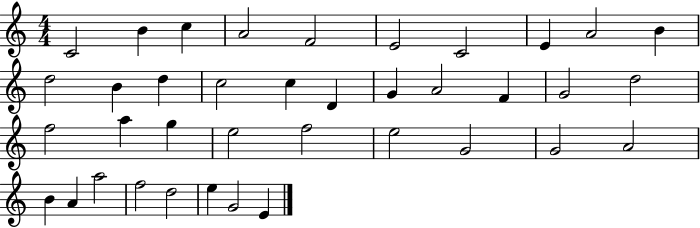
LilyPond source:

{
  \clef treble
  \numericTimeSignature
  \time 4/4
  \key c \major
  c'2 b'4 c''4 | a'2 f'2 | e'2 c'2 | e'4 a'2 b'4 | \break d''2 b'4 d''4 | c''2 c''4 d'4 | g'4 a'2 f'4 | g'2 d''2 | \break f''2 a''4 g''4 | e''2 f''2 | e''2 g'2 | g'2 a'2 | \break b'4 a'4 a''2 | f''2 d''2 | e''4 g'2 e'4 | \bar "|."
}